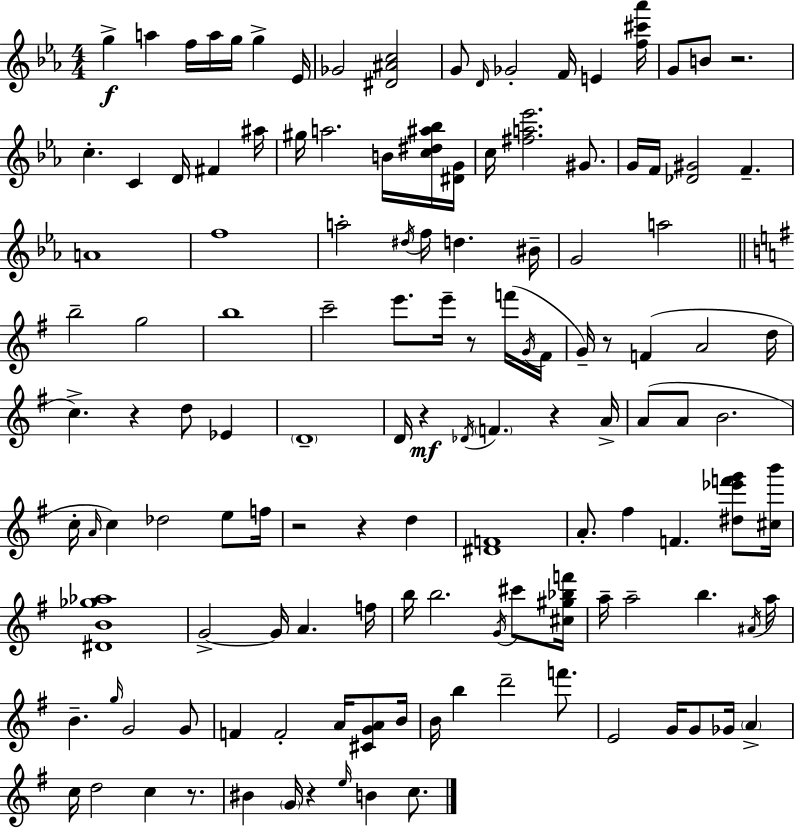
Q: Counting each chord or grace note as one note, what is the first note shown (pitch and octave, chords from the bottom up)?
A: G5